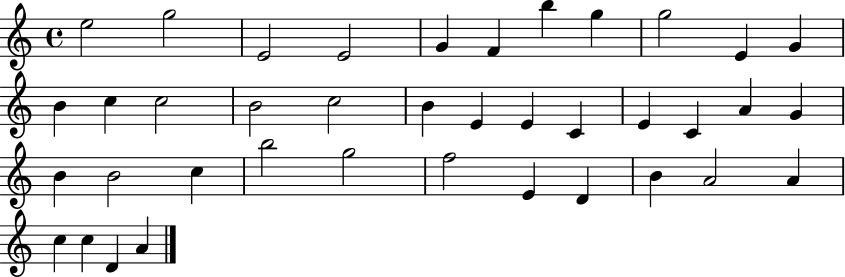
X:1
T:
M:C
L:1/8
K:C
e4 g4 | E4 E4 | G2 F2 b2 g2 | g4 E2 G2 |
B2 c2 c4 | B4 c4 | B2 E2 E2 C2 | E2 C2 A2 G2 |
B2 B4 c2 | b4 g4 | f4 E2 D2 | B2 A4 A2 |
c2 c2 D2 A2 |]